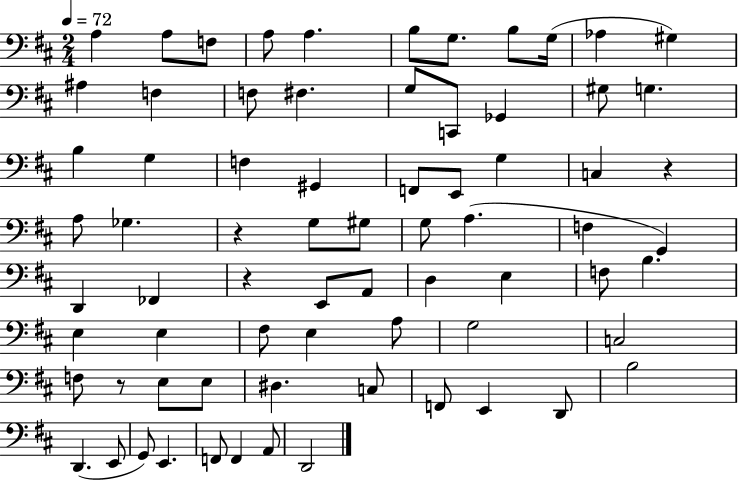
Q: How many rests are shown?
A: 4